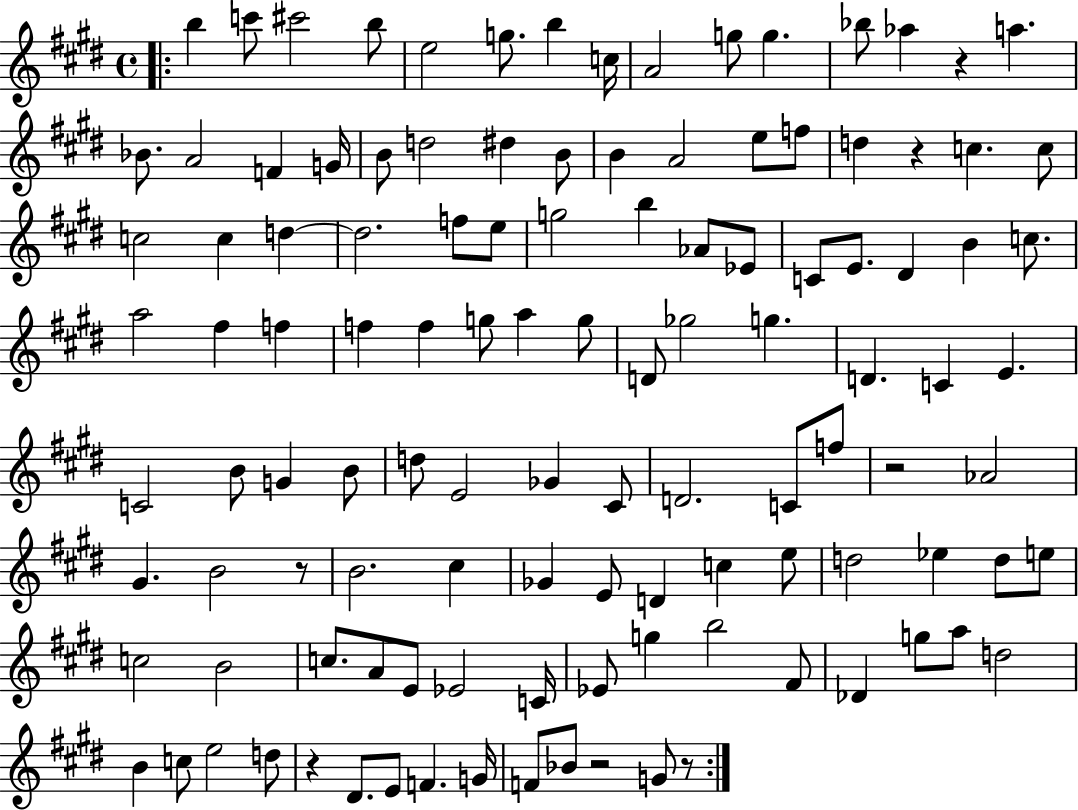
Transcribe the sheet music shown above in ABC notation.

X:1
T:
M:C
L:1/8
K:E
|: b2 =c' ^c'4 b | e4 =g3/2 b2 =c/2 | A4 =g =g3 | _b _a2 z2 =a3 |
_B3/2 A4 =F2 =G/2 | B =d4 ^d2 B | B2 A4 e =f | =d2 z2 =c3 =c |
=c4 =c2 =d2- | =d6 =f e | =g4 b2 _A _E | =C E3/2 D2 B2 =c3/2 |
a4 f2 =f2 | =f2 =f2 =g a2 =g | =D _g4 =g3 | =D3 =C2 E3 |
=C4 B =G2 B | =d E4 _G2 C | =D6 =C =f | z4 _A4 |
G3 B4 z | B6 c2 | _G2 E =D2 =c2 e | =d4 _e2 =d =e |
=c4 B4 | =c3/2 A E _E4 =C/2 | _E =g2 b4 F | _D2 =g a =d4 |
B2 =c e4 =d | z2 D3/2 E =F3 =G/2 | =F _B z4 =G z :|